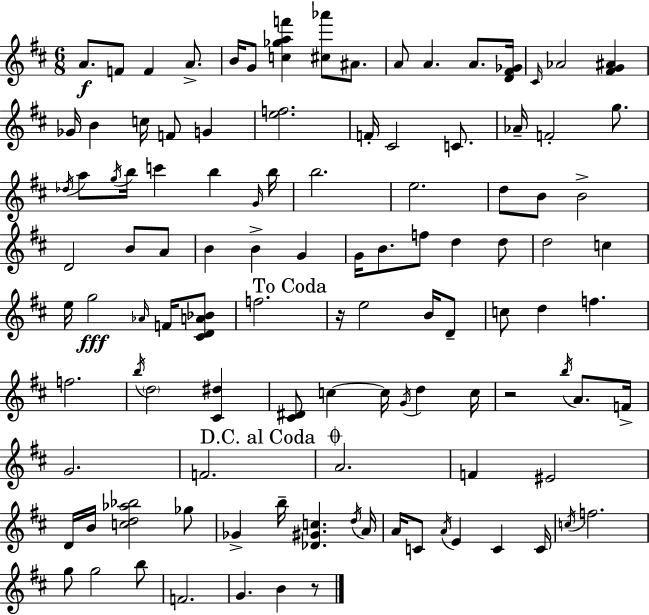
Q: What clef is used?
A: treble